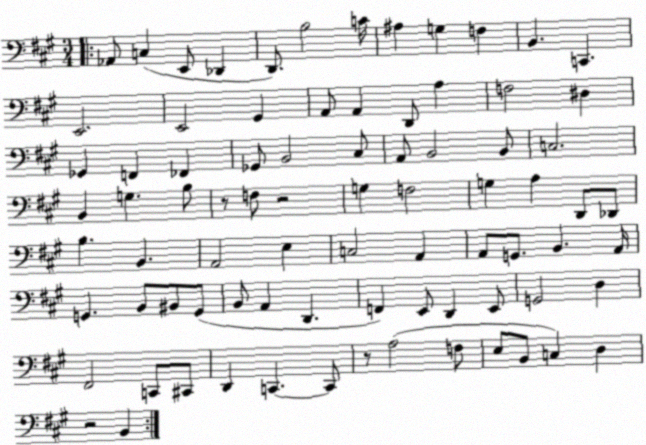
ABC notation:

X:1
T:
M:3/4
L:1/8
K:A clef=bass
|: _A,, (=C,2 E,, _D,,2 | D,,3/2) B,4 =C/2 | ^A,2 =G,2 =F,2 | B,,3 =C,,3 |
E,,6 | E,,4 G,,2 | A,, A,,2 D,, A,2 | =F,4 ^D,2 |
_G,,2 =F,,2 _F,,2 | _G,, B,,4 C, | A,, B,,4 B,, | =C,6 |
B,,2 =G,3 B, | z =F, z4 | =G,2 =F,4 | =G,2 A,2 D,, _D,, |
B,3 B,,3 | A,,4 E,2 | =C,4 A,,2 | A,, =G,,3/2 B,,3 A,,/2 |
=G,,3 B,, ^B,, (=G,, | B,, A,,2 D,,3 | =F,,2) E,, D,,2 E,, | =G,,4 D,2 |
F,,4 =C,, ^C,, | D,,2 =C,,3- =C,, | z (A,4 =F, | E, B,, =C,2) D,2 |
z4 B,,2 :|